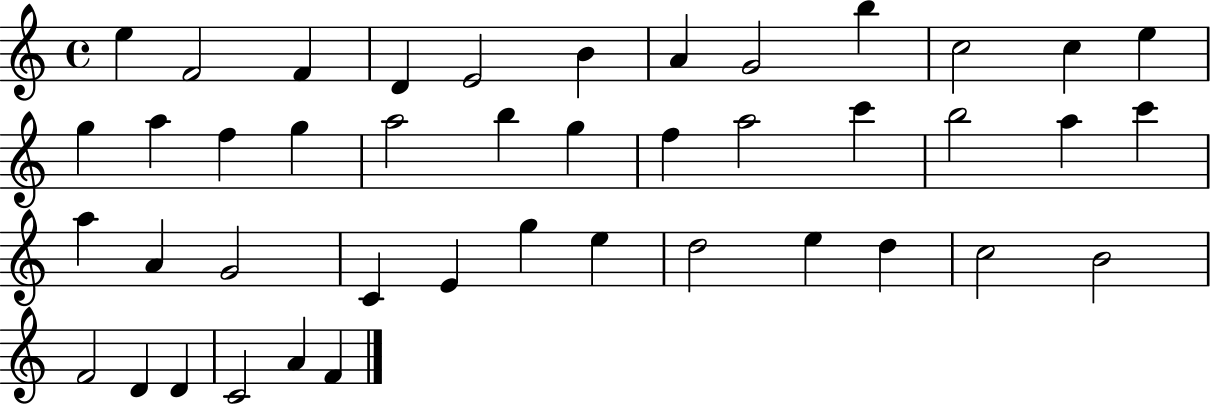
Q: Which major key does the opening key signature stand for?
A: C major